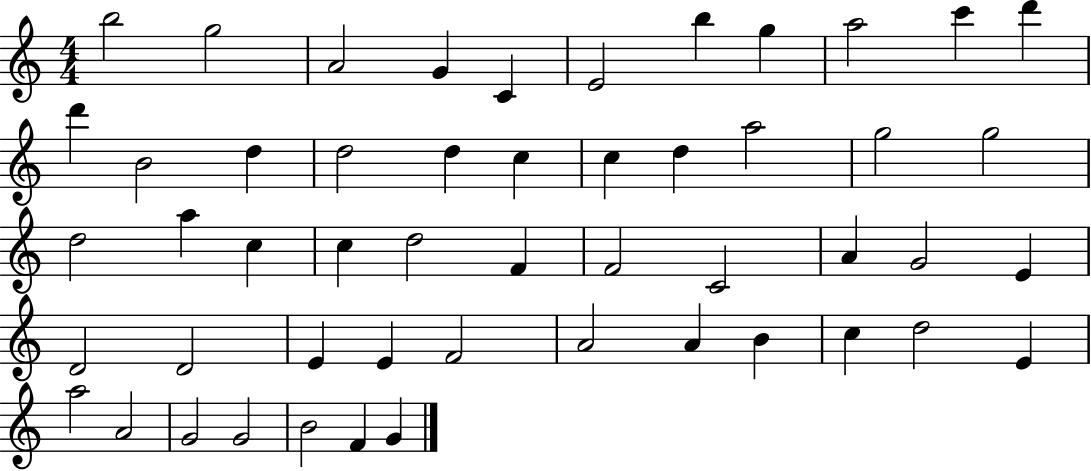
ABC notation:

X:1
T:
M:4/4
L:1/8
K:C
b4 g4 | A4 G2 C2 | E4 b2 g2 | a4 c'2 d'2 |
d'2 B4 d2 | d4 d2 c2 | c2 d2 a4 | g4 g4 |
d4 a2 c2 | c2 d4 F2 | F4 C4 | A2 G4 E2 |
D4 D4 | E2 E2 F4 | A4 A2 B2 | c2 d4 E2 |
a4 A4 | G4 G4 | B4 F2 G2 |]